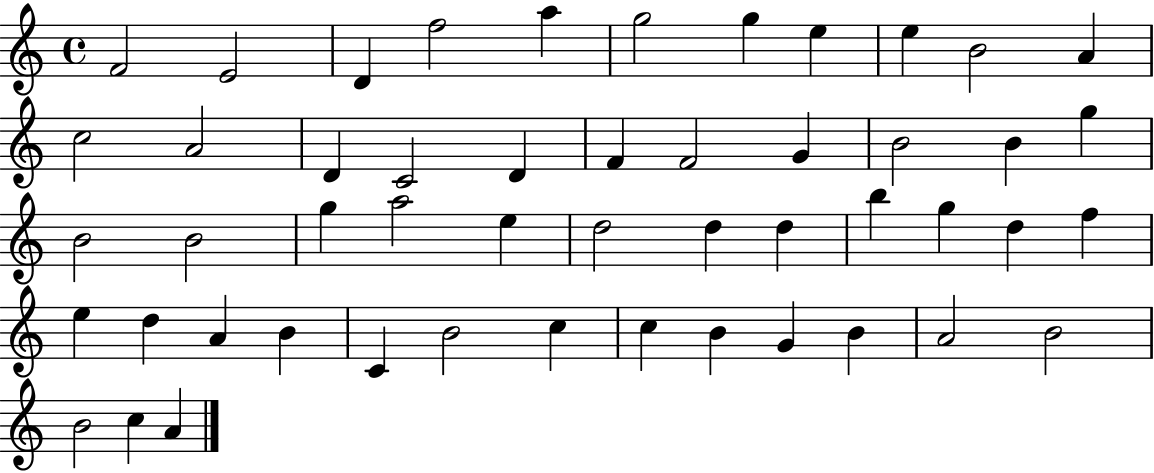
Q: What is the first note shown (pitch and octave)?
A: F4